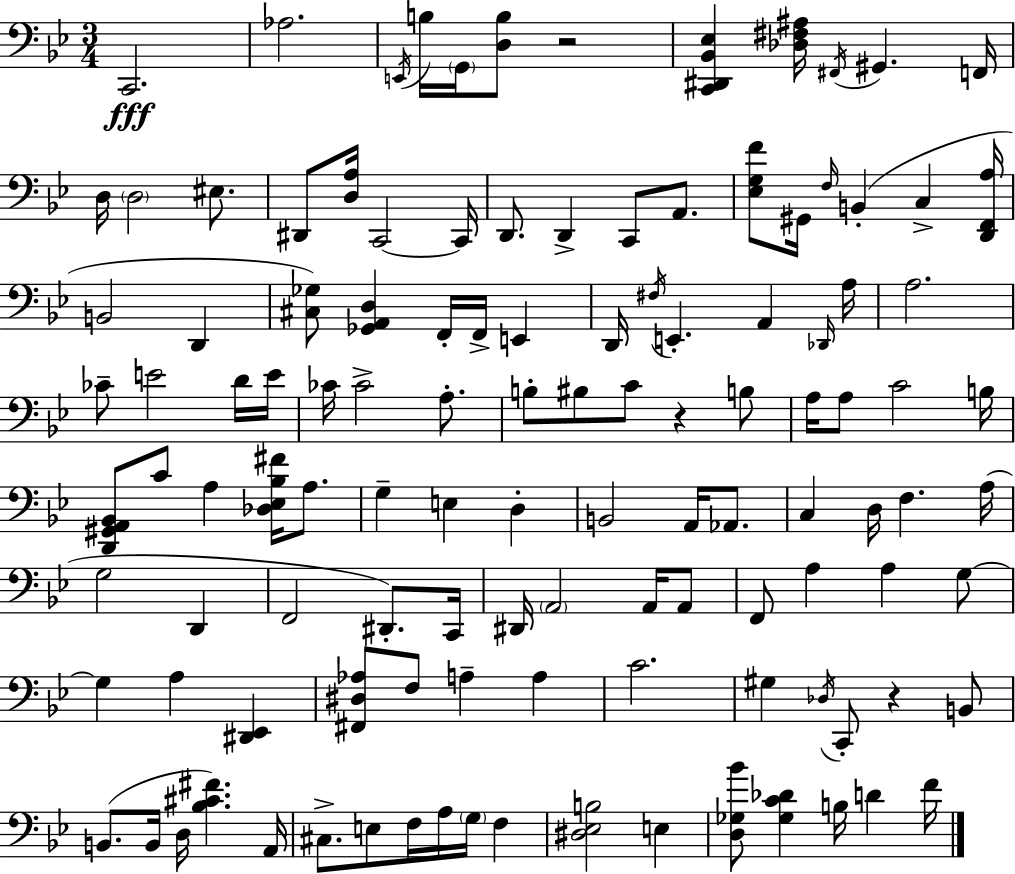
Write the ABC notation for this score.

X:1
T:
M:3/4
L:1/8
K:Bb clef=bass
!fff!C,,6 | _A,6 | {/=E,,/2} =B,/2 G,,/2 [D,=B,] z4 | [C,,^D,,B,,E,]2 [_D,^F,^A,]/2 {/^F,,/2} ^G,,3 =F,,/2 |
D,/2 D,4 ^E,3/2 | ^D,, [=D,A,]/2 C,,4- C,,/2 | D,,3/2 !accent!D,,2 C,, A,,3/2 | [E,G,F] ^G,,/2 {F,/2} (.=B,,2 !accent!C,2 [D,,F,,A,]/2 |
=B,,4 D,,2 | [^C,_G,]) [_G,,A,,D,]2 .F,,/2 !accent!F,,/2 =E,,2 | D,,/2 {/^F,/2} .=E,,3 A,,2 {_D,,/2} A,/2 | A,6 |
!tenuto!_C =E4 D/2 =E/2 | _C/2 !accent!_C4 .A,3/2 | .=B, ^B, C z2 =B, | A,/2 A, C4 =B,/2 |
[D,,^G,,A,,B,,] C A,2 [_D,E,B,^F]/2 A,3/2 | !tenuto!G,2 =E,2 .D,2 | =B,,4 A,,/2 _A,,3/2 | C,2 D,/2 F,3 (A,/2 |
G,4 D,,2 | F,,4 .^D,,3/2) C,,/2 | ^D,,/2 A,,4 A,,/2 A,, | F,, A,2 A,2 G,- |
G,2 A,2 [^D,,E,,]2 | [^F,,^D,_A,] =F, !tenuto!=A,2 =A,2 | C6 | ^G,2 {/_D,/2} .C,, z2 =B,, |
(=B,,3/2 =B,,/2 D,/2 [_B,^C^F]3) A,,/2 | !accent!^C,3/2 =E, F,/2 A,/2 G,/2 F,2 | [^D,E,=B,]4 =E,2 | [D,_G,B] [_G,C_D]2 =B,/2 =D2 F/2 |]